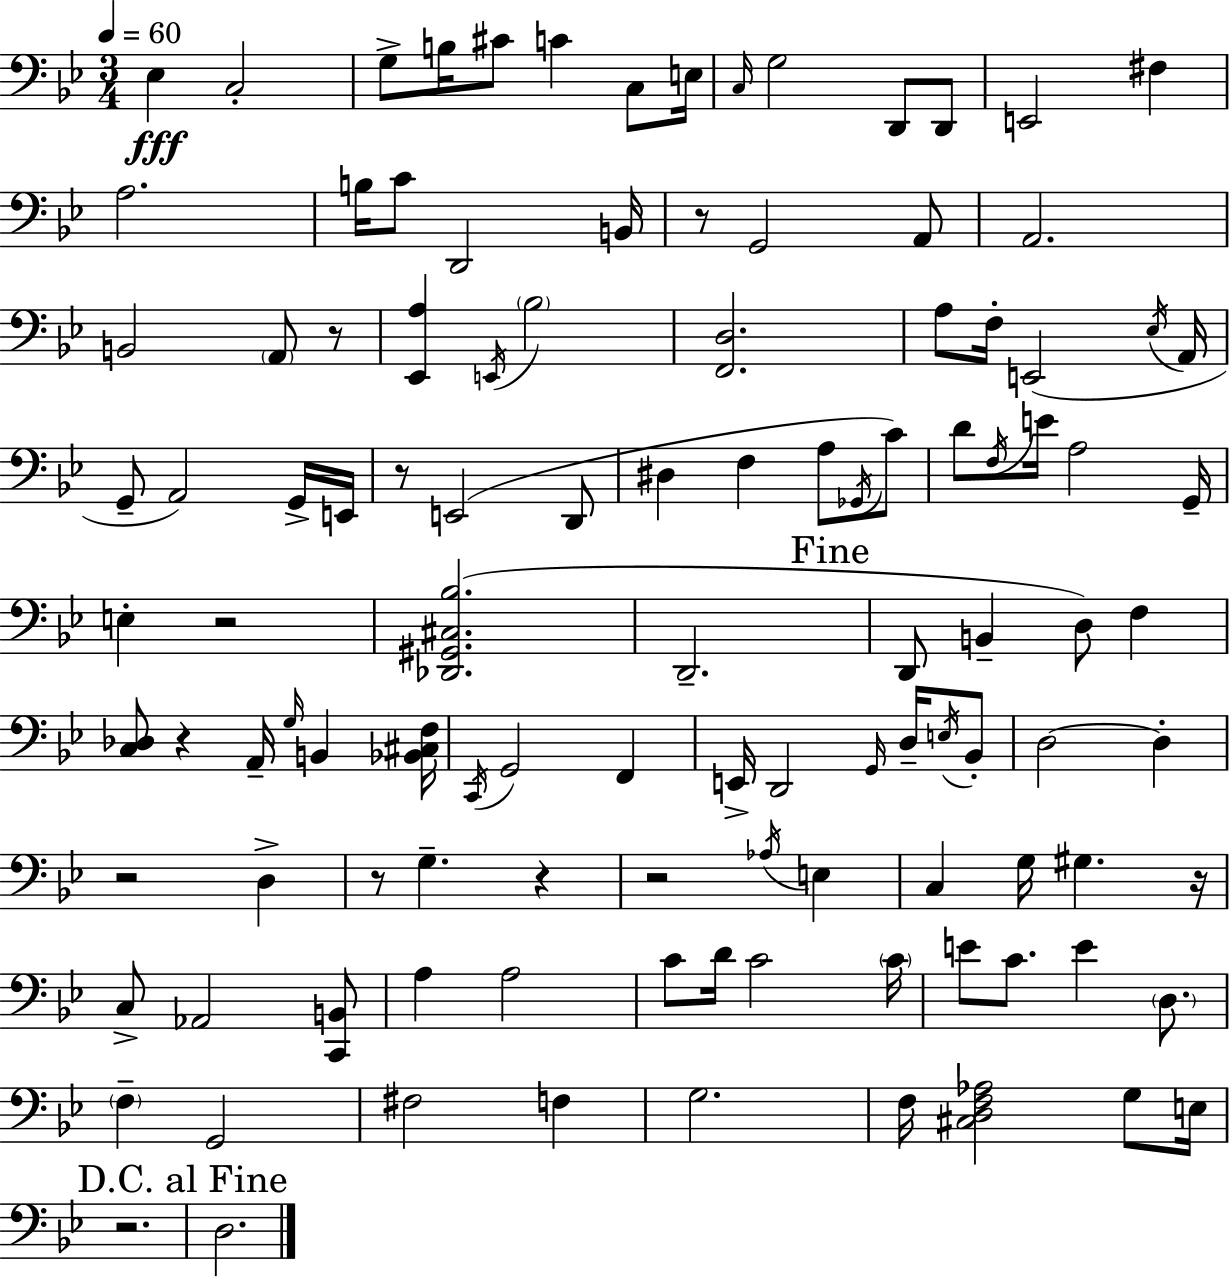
X:1
T:
M:3/4
L:1/8
Q:1/4=60
K:Gm clef=bass
!fff!E,2 .C,4 | !accent!G, =B,/2 ^C =C2 =C, =E,/2 | {C,/2} G,4 D,, D,, | =E,,4 ^F,2 |
A,6 | =B,/2 C D,,4 =B,,/2 | z G,,4 A,, | A,,6 |
=B,,4 A,, z | [E,,A,]2 {/=E,,/2} B,4 | [F,,D,]6 | A, .F,/2 (=E,,4 {/_E,/2} A,,/2 |
!tenuto!G,, A,,4) !accent!G,,/2 =E,,/2 | z (=E,,4 D,, | ^D,2 F,2 A, {/_G,,/2} C) | D {/F,/2} =E/2 A,4 !tenuto!G,,/2 |
.=E,2 z4 | ([_D,,^G,,^C,B,]6 | !tenuto!D,,6 "^Fine"| D,, !tenuto!=B,,2 D,) F,2 |
[C,_D,] z2 !tenuto!A,,/2 {G,/2} =B,,2 [_B,,^C,F,]/2 | {/C,,/2} G,,4 F,,2 | !accent!=E,,/2 D,,4 {G,,/2} !tenuto!D,/2 {/=E,/2} .B,, | D,4- .D,2 |
z4 !accent!D,2 | z !tenuto!G,3 z2 | z4 {/_A,/2} =E,2 | C,2 G,/2 ^G,3 z/2 |
!accent!C, _A,,4 [C,,=B,,] | A,2 A,4 | C D/2 C4 C/2 | =E C3/2 =E2 D,3/2 |
!tenuto!F,2 G,,4 | ^F,4 =F,2 | G,6 | F,/2 [^C,D,F,_A,]4 G, =E,/2 |
z6 | D,6 "^D.C. al Fine"|]